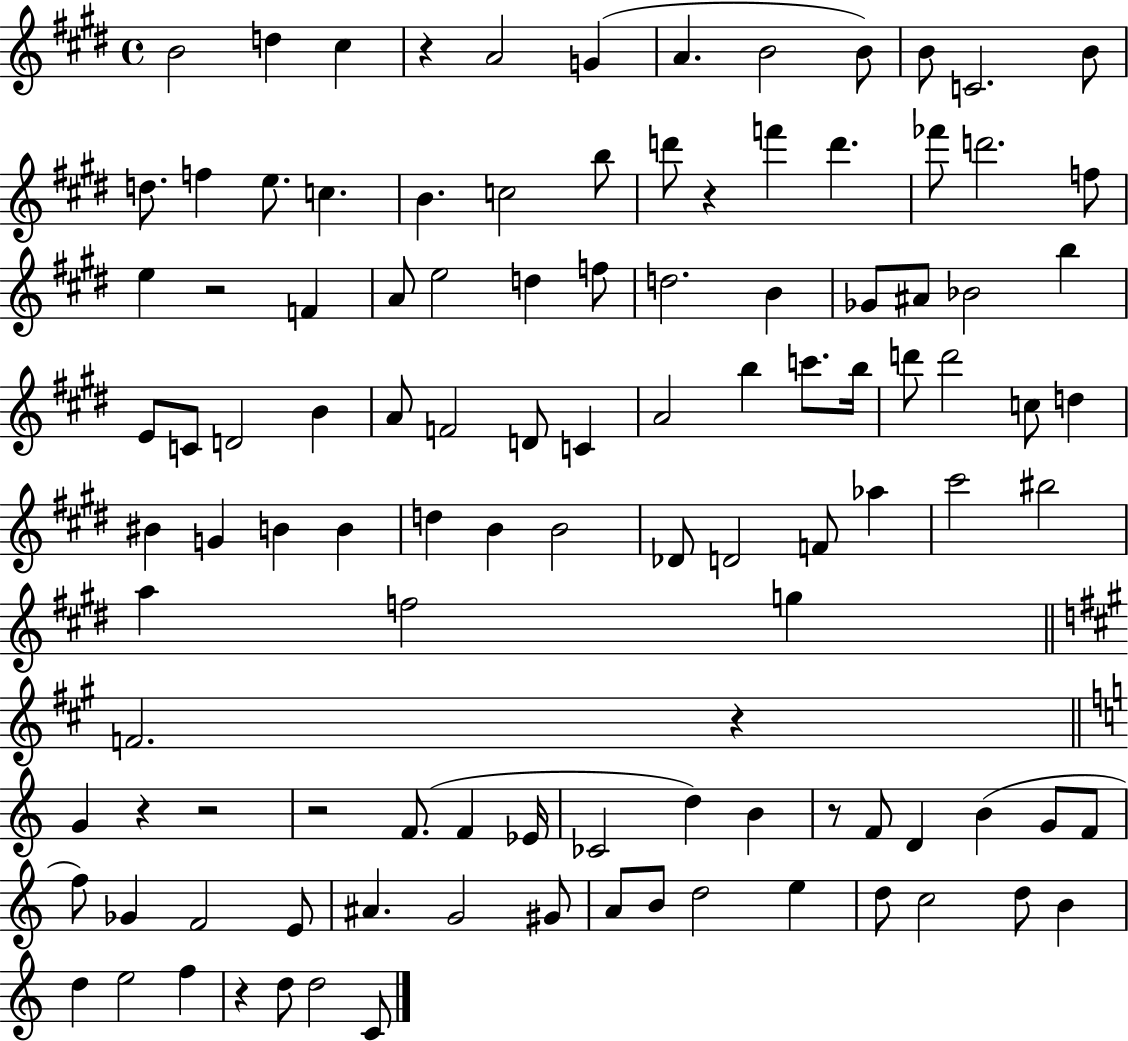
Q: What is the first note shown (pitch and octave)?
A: B4